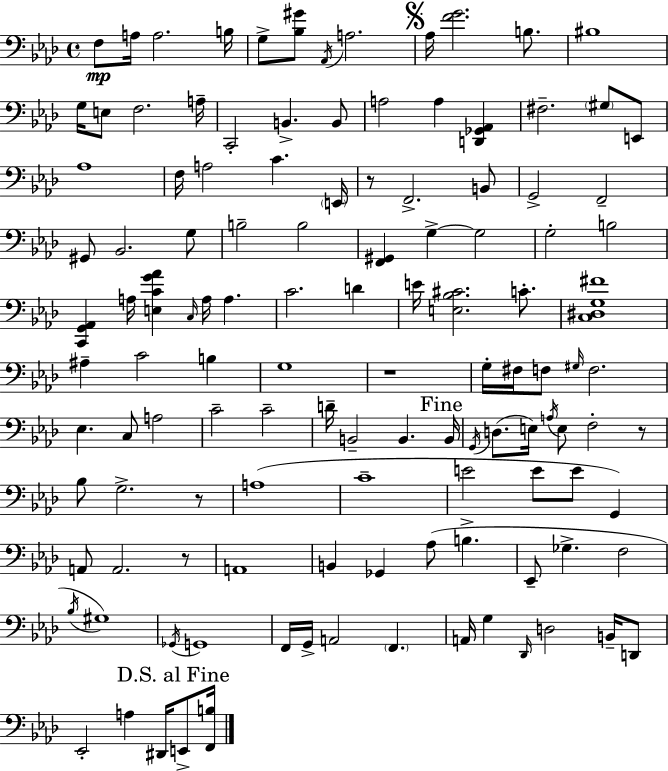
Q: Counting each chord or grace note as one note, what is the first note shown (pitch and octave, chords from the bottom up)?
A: F3